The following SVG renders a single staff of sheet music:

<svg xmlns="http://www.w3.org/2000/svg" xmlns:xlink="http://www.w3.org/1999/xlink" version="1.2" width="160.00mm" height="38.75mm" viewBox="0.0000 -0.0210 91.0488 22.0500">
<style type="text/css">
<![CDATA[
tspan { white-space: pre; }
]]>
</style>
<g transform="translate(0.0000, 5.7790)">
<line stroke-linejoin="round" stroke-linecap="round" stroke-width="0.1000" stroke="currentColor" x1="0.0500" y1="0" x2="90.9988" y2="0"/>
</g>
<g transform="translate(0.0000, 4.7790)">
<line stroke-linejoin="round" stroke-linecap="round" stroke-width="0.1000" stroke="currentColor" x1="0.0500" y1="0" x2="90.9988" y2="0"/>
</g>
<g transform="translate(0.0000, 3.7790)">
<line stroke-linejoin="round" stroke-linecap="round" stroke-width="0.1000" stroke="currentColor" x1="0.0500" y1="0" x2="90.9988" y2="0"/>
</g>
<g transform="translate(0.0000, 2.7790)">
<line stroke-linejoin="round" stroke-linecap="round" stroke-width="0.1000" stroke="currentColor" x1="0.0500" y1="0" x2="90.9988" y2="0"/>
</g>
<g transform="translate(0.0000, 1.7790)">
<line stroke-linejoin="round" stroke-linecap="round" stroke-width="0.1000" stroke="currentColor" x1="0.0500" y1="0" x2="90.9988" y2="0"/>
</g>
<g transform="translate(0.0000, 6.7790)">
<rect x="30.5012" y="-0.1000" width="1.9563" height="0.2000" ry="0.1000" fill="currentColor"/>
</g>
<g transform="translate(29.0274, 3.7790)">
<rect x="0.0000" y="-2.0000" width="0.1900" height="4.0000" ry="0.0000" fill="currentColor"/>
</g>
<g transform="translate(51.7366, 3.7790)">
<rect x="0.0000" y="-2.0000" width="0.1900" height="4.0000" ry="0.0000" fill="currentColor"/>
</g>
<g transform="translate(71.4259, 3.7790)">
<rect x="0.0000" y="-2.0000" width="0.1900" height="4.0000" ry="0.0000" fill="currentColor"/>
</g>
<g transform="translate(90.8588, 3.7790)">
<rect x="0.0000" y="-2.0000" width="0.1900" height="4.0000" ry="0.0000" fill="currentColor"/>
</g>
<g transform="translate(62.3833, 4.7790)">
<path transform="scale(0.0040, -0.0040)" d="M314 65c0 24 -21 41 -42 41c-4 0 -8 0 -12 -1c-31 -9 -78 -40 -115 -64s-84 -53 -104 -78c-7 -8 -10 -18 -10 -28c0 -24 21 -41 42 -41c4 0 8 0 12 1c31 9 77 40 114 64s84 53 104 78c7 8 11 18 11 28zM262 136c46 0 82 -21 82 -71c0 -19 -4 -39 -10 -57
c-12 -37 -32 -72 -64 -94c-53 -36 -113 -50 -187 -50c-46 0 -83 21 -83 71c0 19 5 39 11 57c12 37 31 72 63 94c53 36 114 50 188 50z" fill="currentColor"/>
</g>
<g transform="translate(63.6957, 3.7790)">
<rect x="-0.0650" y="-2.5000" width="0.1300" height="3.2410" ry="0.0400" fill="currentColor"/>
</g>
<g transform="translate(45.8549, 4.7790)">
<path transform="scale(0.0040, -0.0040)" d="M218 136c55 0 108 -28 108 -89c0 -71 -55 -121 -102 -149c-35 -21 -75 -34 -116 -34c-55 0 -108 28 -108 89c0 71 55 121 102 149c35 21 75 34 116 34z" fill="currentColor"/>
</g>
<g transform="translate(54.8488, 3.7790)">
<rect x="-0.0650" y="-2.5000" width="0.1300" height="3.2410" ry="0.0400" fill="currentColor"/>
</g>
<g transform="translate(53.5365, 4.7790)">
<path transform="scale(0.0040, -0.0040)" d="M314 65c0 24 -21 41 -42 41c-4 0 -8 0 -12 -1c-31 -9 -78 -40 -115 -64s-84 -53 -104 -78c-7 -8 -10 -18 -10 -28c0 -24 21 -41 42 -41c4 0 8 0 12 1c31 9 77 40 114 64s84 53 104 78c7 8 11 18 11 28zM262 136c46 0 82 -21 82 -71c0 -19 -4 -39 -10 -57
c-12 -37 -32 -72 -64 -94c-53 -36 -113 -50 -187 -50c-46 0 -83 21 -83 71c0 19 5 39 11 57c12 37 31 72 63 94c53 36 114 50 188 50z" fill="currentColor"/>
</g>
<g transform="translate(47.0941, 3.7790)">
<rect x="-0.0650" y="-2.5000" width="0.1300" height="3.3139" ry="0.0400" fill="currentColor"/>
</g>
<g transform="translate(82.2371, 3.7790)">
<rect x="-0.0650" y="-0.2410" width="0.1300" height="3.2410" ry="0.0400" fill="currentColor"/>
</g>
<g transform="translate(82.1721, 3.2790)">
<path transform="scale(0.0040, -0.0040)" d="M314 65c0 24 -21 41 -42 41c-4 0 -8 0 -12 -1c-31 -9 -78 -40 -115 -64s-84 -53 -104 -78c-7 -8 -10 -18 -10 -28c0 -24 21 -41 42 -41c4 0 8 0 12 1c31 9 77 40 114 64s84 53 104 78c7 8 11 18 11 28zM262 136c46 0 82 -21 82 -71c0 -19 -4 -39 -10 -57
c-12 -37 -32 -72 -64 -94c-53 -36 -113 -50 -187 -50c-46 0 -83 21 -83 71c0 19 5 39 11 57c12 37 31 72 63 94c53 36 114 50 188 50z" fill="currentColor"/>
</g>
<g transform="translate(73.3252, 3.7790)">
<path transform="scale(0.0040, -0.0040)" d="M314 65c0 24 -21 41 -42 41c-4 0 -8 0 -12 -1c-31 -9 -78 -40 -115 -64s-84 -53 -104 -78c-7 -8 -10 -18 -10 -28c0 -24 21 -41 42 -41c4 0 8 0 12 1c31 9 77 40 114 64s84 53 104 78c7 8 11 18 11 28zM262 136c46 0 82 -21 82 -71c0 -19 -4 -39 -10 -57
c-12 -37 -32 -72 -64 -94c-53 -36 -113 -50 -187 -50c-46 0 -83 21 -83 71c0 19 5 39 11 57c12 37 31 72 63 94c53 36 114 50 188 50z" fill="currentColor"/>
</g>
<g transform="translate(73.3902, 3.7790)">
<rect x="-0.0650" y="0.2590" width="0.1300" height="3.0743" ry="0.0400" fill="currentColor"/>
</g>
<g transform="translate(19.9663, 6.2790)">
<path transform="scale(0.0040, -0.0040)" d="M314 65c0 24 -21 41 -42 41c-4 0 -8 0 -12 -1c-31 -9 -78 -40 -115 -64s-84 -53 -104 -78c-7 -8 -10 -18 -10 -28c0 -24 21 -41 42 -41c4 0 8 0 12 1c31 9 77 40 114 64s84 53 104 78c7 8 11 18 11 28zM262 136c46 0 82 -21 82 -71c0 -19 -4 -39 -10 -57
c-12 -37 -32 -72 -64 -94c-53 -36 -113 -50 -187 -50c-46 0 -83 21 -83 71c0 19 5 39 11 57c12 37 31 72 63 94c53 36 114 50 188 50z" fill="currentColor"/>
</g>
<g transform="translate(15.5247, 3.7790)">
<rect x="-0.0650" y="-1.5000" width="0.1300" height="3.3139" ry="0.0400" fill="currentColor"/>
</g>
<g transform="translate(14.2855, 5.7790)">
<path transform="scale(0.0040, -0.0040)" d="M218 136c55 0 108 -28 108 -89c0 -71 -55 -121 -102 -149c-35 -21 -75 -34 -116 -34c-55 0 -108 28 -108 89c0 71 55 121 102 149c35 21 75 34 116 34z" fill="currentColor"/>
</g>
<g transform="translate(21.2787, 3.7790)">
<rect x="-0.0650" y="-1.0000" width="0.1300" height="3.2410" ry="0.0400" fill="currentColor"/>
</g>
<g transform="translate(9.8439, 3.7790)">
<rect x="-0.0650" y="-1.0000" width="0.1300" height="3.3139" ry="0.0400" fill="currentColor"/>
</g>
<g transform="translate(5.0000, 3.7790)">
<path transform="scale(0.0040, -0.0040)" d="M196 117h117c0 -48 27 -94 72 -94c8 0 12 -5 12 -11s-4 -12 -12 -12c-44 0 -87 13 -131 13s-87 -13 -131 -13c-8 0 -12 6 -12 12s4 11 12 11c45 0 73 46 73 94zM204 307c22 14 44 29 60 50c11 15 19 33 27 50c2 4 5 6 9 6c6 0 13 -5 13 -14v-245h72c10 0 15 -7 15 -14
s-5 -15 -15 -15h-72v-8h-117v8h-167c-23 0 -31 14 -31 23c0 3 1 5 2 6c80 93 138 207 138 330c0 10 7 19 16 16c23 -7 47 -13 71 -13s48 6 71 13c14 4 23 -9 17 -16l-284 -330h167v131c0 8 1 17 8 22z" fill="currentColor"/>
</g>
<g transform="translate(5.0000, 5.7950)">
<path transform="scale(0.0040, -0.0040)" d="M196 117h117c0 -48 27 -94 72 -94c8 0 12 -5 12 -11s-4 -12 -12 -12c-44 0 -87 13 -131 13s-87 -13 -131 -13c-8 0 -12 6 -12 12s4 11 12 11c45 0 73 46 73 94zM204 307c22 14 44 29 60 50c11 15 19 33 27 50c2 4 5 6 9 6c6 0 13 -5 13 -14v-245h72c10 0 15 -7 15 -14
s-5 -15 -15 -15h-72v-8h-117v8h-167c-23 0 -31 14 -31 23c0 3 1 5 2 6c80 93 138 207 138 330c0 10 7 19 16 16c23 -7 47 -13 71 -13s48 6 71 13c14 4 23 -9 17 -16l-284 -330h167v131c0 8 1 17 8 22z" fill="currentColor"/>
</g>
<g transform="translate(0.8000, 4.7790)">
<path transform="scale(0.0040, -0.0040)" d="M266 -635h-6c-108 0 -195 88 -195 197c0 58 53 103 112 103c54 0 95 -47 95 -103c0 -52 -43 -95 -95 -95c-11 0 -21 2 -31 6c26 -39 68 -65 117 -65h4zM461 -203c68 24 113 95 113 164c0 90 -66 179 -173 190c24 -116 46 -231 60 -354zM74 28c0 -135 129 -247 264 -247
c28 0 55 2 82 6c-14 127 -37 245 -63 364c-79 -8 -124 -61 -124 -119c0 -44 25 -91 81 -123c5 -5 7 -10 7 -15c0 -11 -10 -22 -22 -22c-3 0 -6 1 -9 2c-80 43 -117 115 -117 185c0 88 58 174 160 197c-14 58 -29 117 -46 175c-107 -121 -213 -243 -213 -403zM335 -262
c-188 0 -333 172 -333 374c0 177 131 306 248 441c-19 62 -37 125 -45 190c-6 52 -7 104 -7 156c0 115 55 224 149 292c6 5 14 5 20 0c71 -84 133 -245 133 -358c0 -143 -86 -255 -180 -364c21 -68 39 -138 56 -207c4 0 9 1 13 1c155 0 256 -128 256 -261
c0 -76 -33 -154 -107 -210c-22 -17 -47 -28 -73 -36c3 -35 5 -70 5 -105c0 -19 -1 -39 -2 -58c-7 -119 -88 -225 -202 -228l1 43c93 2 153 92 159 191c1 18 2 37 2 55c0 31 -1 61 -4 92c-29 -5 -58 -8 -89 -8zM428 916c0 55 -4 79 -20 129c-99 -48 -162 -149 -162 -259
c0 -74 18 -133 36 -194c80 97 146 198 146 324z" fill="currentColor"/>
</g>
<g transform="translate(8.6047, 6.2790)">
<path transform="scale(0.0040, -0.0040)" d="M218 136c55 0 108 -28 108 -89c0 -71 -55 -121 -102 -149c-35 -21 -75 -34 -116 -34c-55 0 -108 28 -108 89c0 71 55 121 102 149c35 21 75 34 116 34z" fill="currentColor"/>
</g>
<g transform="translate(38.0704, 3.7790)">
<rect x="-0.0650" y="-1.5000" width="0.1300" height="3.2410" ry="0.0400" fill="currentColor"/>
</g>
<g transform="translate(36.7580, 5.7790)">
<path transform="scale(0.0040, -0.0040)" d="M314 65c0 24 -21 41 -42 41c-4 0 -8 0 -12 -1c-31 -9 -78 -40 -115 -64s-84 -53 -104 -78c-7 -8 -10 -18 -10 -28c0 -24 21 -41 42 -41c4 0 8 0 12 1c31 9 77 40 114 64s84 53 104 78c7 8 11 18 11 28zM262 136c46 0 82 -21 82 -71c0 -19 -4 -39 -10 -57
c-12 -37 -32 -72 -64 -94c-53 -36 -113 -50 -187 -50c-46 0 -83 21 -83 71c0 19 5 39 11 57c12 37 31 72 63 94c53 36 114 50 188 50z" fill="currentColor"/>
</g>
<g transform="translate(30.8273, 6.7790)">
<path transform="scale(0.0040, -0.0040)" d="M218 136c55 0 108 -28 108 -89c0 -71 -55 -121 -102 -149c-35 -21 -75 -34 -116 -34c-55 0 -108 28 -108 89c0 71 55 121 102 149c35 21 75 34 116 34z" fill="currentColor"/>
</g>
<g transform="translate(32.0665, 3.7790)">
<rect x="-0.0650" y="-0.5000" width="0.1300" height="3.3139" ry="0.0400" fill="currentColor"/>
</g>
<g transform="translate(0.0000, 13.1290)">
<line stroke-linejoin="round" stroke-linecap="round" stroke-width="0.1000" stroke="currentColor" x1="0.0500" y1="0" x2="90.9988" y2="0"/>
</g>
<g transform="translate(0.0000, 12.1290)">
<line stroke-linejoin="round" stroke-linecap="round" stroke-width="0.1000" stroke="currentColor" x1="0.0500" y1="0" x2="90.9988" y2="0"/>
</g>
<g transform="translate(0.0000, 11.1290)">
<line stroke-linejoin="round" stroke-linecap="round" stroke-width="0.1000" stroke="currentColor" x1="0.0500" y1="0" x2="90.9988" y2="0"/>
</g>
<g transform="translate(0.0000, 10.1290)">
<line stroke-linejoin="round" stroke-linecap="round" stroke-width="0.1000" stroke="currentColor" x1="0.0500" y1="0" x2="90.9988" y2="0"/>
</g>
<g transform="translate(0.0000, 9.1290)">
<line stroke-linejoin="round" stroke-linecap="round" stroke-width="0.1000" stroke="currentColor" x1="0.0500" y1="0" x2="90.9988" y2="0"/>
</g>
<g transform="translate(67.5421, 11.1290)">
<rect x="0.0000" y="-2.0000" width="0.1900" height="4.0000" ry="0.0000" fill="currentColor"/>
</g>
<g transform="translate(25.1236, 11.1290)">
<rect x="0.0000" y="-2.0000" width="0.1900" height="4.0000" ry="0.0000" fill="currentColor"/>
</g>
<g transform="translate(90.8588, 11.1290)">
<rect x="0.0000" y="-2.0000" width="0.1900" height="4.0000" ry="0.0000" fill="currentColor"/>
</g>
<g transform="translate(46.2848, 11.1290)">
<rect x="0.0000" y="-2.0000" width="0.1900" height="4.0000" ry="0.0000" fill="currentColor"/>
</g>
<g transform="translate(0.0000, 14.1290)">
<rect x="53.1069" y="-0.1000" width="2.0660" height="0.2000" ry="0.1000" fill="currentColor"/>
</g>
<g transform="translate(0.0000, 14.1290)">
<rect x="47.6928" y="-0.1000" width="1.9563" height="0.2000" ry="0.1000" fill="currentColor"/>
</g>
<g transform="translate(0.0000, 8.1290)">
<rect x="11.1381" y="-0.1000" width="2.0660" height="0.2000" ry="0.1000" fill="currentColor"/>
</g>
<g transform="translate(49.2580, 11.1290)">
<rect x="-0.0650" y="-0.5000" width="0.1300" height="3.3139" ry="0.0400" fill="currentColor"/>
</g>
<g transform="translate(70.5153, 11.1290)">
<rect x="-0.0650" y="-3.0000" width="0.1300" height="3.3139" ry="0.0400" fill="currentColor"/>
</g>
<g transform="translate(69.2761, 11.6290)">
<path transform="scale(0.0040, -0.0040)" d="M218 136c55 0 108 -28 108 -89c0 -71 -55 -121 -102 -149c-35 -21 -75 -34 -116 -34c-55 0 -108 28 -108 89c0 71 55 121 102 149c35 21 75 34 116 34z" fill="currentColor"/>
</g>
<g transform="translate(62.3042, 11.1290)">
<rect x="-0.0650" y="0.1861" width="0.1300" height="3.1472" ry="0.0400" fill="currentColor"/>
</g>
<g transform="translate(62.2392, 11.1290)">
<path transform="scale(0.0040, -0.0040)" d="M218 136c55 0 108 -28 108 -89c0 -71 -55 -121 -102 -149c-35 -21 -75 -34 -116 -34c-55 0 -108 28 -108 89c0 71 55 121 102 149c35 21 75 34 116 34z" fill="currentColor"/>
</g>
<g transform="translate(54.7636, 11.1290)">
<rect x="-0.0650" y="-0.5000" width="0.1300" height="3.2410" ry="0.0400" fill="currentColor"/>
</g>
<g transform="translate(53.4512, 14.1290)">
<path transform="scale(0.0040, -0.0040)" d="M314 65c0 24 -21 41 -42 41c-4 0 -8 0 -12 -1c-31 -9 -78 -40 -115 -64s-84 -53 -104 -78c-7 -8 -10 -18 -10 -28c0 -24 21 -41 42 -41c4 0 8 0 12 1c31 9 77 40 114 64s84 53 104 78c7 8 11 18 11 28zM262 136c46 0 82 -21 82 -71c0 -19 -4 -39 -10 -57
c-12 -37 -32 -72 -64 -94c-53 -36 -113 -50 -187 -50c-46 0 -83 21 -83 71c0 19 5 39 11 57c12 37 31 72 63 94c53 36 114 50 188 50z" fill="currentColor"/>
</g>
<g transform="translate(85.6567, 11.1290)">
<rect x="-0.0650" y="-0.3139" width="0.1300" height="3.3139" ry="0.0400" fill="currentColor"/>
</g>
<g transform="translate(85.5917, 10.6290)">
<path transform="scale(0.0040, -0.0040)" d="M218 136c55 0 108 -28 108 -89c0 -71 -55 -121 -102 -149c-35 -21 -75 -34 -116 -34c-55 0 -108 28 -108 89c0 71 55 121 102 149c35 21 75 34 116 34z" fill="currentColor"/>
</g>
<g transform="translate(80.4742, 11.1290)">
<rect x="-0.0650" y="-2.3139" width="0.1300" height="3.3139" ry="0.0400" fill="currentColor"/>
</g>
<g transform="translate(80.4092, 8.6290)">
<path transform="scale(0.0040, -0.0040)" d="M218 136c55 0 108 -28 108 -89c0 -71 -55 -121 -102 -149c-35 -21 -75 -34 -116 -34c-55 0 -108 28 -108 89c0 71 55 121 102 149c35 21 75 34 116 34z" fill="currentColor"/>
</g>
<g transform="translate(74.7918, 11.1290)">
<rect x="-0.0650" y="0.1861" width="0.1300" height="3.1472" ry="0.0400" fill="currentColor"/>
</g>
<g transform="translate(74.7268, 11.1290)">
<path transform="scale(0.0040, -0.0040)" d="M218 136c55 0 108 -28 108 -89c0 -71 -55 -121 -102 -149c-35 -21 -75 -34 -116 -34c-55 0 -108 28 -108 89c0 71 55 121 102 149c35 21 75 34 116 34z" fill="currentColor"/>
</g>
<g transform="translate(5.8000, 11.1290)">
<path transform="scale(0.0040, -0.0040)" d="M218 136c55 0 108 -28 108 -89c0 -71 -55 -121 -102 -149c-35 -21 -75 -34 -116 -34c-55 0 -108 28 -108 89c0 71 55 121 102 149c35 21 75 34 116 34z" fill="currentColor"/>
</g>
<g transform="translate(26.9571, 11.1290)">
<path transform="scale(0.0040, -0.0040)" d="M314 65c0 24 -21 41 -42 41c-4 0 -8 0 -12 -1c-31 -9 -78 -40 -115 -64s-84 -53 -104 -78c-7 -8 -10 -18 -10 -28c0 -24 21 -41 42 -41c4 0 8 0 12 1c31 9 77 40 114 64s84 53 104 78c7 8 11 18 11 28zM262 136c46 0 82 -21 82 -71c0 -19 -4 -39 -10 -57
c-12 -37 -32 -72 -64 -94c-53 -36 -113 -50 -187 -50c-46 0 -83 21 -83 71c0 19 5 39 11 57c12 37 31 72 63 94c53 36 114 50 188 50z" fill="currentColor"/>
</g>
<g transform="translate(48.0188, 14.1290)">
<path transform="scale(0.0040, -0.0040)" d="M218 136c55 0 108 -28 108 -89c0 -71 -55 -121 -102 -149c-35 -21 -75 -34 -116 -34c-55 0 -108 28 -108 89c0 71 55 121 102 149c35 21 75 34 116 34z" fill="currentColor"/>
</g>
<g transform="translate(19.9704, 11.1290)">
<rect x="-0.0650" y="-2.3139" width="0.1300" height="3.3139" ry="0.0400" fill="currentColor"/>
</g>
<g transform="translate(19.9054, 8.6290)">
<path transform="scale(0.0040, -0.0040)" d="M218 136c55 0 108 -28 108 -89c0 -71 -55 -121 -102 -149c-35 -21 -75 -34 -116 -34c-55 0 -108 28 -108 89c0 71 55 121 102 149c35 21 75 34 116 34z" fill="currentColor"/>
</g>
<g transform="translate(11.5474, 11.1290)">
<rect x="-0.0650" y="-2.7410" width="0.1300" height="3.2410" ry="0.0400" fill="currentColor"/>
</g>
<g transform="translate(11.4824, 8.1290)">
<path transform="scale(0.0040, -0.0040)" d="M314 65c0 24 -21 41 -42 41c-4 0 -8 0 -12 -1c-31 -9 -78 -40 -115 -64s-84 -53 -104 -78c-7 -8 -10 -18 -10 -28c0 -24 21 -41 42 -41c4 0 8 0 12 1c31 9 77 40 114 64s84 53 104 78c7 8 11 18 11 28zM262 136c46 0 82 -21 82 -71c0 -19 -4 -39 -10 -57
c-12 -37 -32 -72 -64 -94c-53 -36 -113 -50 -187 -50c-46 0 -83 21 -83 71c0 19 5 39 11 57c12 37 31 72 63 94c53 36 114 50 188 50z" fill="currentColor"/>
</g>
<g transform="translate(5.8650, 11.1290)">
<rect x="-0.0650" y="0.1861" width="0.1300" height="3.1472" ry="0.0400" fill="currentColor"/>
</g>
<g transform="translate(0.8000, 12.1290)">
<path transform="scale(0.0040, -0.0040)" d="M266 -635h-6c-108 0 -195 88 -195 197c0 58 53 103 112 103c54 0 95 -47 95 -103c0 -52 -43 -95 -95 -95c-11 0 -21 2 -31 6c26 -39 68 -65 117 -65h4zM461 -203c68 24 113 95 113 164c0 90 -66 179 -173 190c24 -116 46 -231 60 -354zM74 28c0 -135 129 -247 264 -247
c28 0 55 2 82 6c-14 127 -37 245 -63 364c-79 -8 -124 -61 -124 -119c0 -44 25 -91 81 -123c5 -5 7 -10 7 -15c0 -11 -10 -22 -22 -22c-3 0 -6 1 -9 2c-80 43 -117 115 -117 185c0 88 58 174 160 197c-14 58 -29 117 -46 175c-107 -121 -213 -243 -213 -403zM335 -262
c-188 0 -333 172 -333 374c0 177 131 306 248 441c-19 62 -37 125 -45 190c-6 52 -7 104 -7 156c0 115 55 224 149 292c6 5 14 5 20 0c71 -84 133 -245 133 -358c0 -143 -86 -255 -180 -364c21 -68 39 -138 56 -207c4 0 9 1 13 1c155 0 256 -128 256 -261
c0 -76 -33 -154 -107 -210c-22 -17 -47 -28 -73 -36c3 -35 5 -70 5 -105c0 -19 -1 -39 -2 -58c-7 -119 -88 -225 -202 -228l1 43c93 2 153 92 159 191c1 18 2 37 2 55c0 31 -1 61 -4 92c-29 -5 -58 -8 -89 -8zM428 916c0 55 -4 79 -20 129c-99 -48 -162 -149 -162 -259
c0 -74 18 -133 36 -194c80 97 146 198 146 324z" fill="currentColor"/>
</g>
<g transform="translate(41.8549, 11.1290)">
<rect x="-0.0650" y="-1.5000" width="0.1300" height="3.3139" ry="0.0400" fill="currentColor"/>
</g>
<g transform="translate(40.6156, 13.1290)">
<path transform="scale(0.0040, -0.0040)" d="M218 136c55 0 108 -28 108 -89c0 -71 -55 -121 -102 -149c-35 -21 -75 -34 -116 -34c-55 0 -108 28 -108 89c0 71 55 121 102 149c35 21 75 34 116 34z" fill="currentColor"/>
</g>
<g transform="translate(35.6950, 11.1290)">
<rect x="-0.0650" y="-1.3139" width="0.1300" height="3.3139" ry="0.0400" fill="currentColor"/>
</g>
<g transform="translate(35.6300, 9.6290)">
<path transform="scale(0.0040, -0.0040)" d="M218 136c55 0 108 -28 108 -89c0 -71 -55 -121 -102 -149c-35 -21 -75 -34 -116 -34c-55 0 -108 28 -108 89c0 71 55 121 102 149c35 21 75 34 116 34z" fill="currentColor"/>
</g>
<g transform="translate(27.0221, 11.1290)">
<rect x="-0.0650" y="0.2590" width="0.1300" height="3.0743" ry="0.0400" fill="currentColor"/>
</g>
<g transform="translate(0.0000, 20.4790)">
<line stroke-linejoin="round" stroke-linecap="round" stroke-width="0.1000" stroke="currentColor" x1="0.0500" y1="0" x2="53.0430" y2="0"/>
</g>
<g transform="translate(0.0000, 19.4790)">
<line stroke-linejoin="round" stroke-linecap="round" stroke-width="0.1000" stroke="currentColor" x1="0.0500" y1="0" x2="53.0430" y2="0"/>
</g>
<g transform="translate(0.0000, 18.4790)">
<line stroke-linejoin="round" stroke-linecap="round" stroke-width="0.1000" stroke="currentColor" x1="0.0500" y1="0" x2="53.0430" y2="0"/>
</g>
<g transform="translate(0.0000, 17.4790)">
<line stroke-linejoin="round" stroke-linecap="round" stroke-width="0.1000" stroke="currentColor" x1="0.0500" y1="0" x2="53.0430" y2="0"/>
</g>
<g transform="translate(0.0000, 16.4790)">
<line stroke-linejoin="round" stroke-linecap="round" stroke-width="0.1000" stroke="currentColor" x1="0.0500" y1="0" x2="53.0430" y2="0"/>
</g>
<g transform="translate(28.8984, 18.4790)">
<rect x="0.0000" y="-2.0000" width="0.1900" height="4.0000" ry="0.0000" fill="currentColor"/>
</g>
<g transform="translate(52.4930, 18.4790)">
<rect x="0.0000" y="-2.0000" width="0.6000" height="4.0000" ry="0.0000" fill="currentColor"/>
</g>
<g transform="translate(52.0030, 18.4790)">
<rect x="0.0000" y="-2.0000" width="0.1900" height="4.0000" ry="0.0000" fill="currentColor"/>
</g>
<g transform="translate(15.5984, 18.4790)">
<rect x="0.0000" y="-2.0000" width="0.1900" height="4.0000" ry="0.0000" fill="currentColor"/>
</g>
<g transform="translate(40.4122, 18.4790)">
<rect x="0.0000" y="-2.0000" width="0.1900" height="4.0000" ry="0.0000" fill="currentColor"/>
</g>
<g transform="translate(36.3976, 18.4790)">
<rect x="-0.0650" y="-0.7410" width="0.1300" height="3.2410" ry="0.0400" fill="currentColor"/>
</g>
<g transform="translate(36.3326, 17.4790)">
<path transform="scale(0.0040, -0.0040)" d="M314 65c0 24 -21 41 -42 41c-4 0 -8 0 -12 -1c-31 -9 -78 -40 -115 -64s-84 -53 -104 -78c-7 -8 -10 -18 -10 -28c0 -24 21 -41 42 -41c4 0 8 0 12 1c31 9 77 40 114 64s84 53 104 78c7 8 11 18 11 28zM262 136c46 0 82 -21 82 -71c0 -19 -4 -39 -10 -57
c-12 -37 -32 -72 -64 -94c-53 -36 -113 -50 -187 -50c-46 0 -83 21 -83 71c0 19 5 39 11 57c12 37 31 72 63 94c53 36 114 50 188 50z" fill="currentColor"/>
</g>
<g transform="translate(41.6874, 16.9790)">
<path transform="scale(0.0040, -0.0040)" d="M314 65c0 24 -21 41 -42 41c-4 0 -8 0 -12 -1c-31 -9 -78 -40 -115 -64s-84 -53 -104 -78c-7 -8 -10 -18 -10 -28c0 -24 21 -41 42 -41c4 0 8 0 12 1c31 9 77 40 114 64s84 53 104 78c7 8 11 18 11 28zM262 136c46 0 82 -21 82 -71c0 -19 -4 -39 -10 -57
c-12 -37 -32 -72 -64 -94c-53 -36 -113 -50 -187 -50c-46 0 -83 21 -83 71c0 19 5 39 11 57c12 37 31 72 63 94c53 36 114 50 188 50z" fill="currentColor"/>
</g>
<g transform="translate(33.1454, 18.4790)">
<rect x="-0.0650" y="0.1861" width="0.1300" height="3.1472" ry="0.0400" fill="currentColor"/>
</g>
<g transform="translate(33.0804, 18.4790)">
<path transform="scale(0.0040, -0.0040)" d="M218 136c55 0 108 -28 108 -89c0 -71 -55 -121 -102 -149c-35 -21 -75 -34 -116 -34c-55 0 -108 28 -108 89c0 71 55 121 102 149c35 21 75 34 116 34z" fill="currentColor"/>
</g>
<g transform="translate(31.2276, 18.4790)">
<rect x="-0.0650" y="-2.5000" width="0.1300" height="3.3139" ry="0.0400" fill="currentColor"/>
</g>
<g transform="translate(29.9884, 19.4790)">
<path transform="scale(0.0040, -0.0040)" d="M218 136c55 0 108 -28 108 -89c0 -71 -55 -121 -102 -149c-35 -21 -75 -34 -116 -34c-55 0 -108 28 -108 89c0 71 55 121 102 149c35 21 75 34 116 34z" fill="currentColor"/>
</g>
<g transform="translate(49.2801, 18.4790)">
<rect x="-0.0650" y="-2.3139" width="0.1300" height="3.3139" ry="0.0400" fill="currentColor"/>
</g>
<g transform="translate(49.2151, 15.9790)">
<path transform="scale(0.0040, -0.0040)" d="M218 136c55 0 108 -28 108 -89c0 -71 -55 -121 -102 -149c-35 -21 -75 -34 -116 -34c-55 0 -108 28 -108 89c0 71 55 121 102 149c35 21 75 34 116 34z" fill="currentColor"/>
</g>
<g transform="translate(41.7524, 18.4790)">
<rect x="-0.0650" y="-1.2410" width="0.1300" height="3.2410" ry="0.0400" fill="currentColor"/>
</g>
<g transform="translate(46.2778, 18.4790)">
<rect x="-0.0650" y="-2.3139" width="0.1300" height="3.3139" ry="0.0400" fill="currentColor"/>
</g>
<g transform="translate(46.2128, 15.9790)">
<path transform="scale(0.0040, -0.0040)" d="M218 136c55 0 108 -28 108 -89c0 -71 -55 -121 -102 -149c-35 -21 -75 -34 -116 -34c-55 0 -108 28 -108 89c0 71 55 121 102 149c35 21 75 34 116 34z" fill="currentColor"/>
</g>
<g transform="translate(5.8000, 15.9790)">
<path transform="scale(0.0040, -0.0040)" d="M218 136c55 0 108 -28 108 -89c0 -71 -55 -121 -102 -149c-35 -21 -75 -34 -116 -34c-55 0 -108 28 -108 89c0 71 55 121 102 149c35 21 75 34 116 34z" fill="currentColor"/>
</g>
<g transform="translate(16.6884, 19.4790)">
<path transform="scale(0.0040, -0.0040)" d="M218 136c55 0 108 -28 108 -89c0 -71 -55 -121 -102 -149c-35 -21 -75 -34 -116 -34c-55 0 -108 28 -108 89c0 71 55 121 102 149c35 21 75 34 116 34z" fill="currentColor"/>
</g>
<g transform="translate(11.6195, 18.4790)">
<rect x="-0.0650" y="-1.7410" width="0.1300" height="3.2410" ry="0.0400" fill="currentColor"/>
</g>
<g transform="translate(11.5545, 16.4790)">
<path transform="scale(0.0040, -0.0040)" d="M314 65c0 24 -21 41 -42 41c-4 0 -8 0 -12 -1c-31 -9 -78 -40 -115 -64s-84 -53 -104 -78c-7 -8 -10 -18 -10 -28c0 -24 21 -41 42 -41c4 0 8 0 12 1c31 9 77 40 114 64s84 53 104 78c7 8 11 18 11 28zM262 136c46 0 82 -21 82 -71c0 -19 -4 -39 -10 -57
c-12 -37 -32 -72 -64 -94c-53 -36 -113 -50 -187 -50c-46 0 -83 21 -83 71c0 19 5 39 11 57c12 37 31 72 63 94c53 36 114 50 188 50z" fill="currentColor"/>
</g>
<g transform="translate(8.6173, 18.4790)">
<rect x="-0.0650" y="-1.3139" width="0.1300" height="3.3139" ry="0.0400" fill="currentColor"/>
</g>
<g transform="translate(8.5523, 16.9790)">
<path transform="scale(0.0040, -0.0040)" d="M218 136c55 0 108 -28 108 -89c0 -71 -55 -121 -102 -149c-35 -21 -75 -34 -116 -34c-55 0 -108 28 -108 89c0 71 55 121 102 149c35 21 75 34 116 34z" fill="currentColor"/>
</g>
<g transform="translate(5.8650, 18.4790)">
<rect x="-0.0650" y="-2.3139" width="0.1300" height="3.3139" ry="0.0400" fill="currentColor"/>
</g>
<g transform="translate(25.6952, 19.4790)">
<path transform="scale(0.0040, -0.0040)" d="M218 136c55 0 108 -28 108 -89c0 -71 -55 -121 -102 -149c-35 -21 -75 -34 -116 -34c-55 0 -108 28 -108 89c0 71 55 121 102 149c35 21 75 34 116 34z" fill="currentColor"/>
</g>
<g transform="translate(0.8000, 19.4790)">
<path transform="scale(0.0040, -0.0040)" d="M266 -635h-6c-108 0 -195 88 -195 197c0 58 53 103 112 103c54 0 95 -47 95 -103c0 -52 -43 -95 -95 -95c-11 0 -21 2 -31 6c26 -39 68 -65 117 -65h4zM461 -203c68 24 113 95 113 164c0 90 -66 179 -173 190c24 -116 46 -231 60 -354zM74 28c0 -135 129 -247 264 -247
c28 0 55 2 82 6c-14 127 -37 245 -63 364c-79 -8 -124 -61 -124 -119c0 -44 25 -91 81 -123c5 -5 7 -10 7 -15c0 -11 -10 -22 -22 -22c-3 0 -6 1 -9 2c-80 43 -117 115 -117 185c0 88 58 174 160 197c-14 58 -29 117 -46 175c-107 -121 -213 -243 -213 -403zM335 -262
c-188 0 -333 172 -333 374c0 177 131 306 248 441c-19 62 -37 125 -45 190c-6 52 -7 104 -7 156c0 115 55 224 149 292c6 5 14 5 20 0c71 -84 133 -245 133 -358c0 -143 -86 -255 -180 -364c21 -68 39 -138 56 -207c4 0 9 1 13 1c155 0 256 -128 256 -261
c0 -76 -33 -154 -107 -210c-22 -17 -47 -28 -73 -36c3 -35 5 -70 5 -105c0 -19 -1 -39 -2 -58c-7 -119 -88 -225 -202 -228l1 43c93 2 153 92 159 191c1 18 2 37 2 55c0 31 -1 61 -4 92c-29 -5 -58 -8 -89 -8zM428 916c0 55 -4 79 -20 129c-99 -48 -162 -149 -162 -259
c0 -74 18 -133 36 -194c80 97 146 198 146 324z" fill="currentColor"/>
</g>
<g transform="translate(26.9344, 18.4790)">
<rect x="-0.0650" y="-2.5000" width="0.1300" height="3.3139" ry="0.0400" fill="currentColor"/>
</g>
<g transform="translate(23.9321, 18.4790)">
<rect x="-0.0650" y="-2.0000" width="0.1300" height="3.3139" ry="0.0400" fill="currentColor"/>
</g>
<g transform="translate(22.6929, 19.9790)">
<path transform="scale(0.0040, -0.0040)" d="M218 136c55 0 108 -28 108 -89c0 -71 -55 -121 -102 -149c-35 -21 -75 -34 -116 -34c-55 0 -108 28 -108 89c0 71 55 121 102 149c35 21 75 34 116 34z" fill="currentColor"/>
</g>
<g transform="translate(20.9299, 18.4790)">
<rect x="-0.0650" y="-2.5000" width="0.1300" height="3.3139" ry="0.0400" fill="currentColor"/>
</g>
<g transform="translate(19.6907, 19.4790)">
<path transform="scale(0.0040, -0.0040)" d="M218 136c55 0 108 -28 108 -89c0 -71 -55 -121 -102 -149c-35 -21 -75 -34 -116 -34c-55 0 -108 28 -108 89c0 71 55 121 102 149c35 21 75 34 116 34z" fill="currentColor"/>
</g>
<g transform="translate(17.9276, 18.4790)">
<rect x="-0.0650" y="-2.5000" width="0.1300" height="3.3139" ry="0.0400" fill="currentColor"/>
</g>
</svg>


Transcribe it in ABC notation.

X:1
T:
M:4/4
L:1/8
K:C
D2 E2 D4 | C2 E4 G2 | G4 G4 | B4 c4 |
B2 a4 g2 | B4 e2 E2 | C2 C4 B2 | A2 B2 g2 c2 |
g2 e2 f4 | G2 G2 F2 G2 | G2 B2 d4 | e4 g2 g2 |]